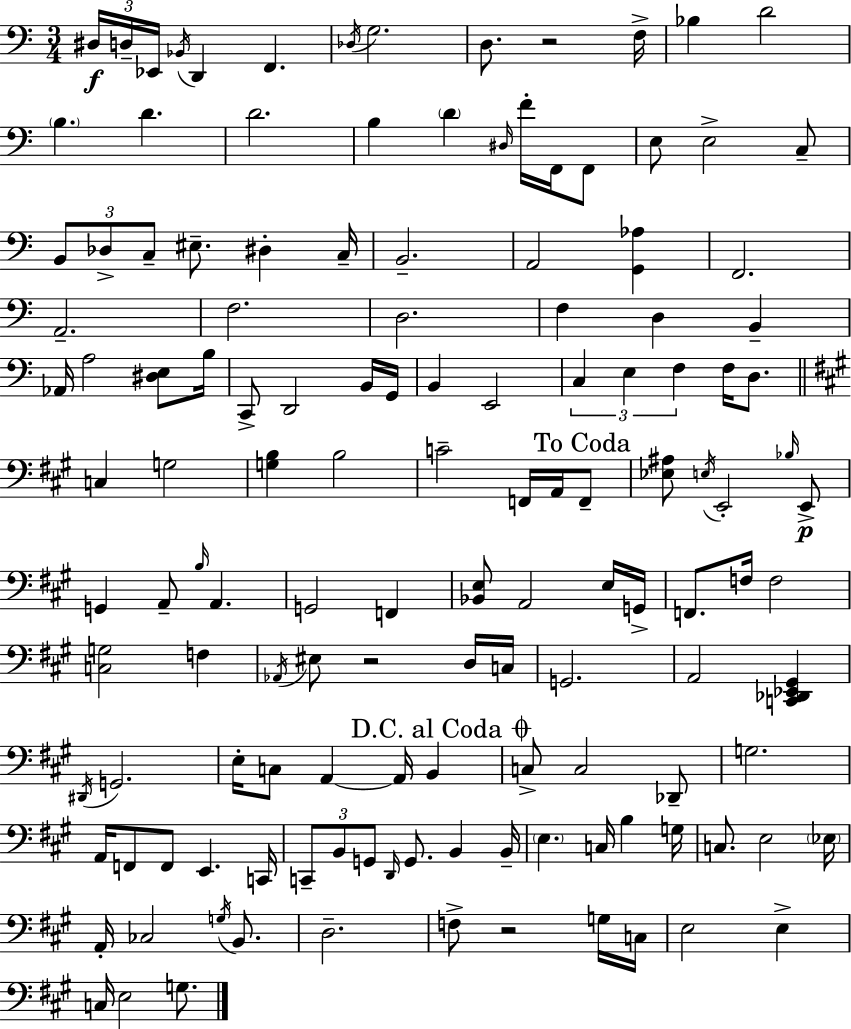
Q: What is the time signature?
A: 3/4